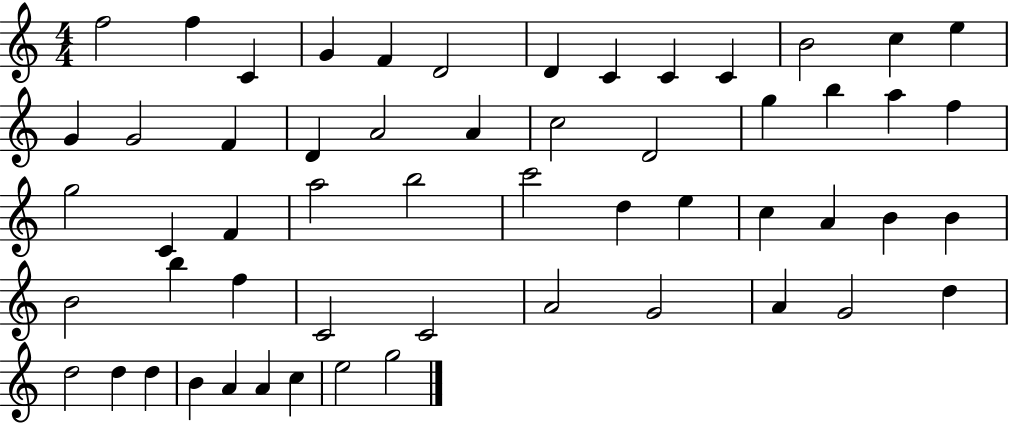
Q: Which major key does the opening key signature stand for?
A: C major